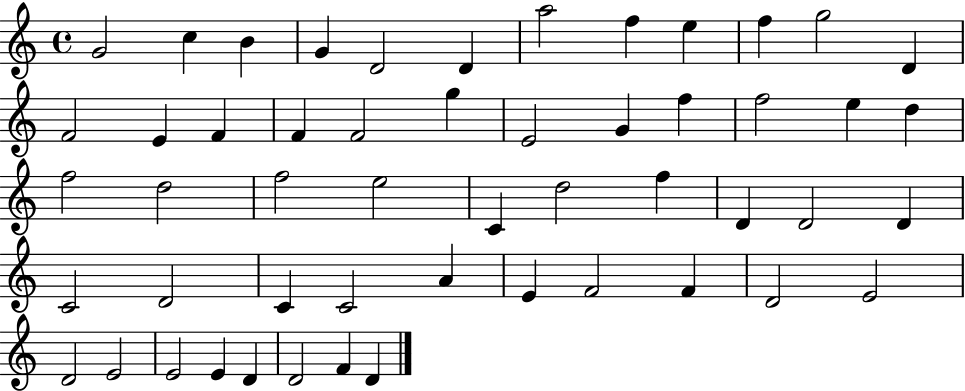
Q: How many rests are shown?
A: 0